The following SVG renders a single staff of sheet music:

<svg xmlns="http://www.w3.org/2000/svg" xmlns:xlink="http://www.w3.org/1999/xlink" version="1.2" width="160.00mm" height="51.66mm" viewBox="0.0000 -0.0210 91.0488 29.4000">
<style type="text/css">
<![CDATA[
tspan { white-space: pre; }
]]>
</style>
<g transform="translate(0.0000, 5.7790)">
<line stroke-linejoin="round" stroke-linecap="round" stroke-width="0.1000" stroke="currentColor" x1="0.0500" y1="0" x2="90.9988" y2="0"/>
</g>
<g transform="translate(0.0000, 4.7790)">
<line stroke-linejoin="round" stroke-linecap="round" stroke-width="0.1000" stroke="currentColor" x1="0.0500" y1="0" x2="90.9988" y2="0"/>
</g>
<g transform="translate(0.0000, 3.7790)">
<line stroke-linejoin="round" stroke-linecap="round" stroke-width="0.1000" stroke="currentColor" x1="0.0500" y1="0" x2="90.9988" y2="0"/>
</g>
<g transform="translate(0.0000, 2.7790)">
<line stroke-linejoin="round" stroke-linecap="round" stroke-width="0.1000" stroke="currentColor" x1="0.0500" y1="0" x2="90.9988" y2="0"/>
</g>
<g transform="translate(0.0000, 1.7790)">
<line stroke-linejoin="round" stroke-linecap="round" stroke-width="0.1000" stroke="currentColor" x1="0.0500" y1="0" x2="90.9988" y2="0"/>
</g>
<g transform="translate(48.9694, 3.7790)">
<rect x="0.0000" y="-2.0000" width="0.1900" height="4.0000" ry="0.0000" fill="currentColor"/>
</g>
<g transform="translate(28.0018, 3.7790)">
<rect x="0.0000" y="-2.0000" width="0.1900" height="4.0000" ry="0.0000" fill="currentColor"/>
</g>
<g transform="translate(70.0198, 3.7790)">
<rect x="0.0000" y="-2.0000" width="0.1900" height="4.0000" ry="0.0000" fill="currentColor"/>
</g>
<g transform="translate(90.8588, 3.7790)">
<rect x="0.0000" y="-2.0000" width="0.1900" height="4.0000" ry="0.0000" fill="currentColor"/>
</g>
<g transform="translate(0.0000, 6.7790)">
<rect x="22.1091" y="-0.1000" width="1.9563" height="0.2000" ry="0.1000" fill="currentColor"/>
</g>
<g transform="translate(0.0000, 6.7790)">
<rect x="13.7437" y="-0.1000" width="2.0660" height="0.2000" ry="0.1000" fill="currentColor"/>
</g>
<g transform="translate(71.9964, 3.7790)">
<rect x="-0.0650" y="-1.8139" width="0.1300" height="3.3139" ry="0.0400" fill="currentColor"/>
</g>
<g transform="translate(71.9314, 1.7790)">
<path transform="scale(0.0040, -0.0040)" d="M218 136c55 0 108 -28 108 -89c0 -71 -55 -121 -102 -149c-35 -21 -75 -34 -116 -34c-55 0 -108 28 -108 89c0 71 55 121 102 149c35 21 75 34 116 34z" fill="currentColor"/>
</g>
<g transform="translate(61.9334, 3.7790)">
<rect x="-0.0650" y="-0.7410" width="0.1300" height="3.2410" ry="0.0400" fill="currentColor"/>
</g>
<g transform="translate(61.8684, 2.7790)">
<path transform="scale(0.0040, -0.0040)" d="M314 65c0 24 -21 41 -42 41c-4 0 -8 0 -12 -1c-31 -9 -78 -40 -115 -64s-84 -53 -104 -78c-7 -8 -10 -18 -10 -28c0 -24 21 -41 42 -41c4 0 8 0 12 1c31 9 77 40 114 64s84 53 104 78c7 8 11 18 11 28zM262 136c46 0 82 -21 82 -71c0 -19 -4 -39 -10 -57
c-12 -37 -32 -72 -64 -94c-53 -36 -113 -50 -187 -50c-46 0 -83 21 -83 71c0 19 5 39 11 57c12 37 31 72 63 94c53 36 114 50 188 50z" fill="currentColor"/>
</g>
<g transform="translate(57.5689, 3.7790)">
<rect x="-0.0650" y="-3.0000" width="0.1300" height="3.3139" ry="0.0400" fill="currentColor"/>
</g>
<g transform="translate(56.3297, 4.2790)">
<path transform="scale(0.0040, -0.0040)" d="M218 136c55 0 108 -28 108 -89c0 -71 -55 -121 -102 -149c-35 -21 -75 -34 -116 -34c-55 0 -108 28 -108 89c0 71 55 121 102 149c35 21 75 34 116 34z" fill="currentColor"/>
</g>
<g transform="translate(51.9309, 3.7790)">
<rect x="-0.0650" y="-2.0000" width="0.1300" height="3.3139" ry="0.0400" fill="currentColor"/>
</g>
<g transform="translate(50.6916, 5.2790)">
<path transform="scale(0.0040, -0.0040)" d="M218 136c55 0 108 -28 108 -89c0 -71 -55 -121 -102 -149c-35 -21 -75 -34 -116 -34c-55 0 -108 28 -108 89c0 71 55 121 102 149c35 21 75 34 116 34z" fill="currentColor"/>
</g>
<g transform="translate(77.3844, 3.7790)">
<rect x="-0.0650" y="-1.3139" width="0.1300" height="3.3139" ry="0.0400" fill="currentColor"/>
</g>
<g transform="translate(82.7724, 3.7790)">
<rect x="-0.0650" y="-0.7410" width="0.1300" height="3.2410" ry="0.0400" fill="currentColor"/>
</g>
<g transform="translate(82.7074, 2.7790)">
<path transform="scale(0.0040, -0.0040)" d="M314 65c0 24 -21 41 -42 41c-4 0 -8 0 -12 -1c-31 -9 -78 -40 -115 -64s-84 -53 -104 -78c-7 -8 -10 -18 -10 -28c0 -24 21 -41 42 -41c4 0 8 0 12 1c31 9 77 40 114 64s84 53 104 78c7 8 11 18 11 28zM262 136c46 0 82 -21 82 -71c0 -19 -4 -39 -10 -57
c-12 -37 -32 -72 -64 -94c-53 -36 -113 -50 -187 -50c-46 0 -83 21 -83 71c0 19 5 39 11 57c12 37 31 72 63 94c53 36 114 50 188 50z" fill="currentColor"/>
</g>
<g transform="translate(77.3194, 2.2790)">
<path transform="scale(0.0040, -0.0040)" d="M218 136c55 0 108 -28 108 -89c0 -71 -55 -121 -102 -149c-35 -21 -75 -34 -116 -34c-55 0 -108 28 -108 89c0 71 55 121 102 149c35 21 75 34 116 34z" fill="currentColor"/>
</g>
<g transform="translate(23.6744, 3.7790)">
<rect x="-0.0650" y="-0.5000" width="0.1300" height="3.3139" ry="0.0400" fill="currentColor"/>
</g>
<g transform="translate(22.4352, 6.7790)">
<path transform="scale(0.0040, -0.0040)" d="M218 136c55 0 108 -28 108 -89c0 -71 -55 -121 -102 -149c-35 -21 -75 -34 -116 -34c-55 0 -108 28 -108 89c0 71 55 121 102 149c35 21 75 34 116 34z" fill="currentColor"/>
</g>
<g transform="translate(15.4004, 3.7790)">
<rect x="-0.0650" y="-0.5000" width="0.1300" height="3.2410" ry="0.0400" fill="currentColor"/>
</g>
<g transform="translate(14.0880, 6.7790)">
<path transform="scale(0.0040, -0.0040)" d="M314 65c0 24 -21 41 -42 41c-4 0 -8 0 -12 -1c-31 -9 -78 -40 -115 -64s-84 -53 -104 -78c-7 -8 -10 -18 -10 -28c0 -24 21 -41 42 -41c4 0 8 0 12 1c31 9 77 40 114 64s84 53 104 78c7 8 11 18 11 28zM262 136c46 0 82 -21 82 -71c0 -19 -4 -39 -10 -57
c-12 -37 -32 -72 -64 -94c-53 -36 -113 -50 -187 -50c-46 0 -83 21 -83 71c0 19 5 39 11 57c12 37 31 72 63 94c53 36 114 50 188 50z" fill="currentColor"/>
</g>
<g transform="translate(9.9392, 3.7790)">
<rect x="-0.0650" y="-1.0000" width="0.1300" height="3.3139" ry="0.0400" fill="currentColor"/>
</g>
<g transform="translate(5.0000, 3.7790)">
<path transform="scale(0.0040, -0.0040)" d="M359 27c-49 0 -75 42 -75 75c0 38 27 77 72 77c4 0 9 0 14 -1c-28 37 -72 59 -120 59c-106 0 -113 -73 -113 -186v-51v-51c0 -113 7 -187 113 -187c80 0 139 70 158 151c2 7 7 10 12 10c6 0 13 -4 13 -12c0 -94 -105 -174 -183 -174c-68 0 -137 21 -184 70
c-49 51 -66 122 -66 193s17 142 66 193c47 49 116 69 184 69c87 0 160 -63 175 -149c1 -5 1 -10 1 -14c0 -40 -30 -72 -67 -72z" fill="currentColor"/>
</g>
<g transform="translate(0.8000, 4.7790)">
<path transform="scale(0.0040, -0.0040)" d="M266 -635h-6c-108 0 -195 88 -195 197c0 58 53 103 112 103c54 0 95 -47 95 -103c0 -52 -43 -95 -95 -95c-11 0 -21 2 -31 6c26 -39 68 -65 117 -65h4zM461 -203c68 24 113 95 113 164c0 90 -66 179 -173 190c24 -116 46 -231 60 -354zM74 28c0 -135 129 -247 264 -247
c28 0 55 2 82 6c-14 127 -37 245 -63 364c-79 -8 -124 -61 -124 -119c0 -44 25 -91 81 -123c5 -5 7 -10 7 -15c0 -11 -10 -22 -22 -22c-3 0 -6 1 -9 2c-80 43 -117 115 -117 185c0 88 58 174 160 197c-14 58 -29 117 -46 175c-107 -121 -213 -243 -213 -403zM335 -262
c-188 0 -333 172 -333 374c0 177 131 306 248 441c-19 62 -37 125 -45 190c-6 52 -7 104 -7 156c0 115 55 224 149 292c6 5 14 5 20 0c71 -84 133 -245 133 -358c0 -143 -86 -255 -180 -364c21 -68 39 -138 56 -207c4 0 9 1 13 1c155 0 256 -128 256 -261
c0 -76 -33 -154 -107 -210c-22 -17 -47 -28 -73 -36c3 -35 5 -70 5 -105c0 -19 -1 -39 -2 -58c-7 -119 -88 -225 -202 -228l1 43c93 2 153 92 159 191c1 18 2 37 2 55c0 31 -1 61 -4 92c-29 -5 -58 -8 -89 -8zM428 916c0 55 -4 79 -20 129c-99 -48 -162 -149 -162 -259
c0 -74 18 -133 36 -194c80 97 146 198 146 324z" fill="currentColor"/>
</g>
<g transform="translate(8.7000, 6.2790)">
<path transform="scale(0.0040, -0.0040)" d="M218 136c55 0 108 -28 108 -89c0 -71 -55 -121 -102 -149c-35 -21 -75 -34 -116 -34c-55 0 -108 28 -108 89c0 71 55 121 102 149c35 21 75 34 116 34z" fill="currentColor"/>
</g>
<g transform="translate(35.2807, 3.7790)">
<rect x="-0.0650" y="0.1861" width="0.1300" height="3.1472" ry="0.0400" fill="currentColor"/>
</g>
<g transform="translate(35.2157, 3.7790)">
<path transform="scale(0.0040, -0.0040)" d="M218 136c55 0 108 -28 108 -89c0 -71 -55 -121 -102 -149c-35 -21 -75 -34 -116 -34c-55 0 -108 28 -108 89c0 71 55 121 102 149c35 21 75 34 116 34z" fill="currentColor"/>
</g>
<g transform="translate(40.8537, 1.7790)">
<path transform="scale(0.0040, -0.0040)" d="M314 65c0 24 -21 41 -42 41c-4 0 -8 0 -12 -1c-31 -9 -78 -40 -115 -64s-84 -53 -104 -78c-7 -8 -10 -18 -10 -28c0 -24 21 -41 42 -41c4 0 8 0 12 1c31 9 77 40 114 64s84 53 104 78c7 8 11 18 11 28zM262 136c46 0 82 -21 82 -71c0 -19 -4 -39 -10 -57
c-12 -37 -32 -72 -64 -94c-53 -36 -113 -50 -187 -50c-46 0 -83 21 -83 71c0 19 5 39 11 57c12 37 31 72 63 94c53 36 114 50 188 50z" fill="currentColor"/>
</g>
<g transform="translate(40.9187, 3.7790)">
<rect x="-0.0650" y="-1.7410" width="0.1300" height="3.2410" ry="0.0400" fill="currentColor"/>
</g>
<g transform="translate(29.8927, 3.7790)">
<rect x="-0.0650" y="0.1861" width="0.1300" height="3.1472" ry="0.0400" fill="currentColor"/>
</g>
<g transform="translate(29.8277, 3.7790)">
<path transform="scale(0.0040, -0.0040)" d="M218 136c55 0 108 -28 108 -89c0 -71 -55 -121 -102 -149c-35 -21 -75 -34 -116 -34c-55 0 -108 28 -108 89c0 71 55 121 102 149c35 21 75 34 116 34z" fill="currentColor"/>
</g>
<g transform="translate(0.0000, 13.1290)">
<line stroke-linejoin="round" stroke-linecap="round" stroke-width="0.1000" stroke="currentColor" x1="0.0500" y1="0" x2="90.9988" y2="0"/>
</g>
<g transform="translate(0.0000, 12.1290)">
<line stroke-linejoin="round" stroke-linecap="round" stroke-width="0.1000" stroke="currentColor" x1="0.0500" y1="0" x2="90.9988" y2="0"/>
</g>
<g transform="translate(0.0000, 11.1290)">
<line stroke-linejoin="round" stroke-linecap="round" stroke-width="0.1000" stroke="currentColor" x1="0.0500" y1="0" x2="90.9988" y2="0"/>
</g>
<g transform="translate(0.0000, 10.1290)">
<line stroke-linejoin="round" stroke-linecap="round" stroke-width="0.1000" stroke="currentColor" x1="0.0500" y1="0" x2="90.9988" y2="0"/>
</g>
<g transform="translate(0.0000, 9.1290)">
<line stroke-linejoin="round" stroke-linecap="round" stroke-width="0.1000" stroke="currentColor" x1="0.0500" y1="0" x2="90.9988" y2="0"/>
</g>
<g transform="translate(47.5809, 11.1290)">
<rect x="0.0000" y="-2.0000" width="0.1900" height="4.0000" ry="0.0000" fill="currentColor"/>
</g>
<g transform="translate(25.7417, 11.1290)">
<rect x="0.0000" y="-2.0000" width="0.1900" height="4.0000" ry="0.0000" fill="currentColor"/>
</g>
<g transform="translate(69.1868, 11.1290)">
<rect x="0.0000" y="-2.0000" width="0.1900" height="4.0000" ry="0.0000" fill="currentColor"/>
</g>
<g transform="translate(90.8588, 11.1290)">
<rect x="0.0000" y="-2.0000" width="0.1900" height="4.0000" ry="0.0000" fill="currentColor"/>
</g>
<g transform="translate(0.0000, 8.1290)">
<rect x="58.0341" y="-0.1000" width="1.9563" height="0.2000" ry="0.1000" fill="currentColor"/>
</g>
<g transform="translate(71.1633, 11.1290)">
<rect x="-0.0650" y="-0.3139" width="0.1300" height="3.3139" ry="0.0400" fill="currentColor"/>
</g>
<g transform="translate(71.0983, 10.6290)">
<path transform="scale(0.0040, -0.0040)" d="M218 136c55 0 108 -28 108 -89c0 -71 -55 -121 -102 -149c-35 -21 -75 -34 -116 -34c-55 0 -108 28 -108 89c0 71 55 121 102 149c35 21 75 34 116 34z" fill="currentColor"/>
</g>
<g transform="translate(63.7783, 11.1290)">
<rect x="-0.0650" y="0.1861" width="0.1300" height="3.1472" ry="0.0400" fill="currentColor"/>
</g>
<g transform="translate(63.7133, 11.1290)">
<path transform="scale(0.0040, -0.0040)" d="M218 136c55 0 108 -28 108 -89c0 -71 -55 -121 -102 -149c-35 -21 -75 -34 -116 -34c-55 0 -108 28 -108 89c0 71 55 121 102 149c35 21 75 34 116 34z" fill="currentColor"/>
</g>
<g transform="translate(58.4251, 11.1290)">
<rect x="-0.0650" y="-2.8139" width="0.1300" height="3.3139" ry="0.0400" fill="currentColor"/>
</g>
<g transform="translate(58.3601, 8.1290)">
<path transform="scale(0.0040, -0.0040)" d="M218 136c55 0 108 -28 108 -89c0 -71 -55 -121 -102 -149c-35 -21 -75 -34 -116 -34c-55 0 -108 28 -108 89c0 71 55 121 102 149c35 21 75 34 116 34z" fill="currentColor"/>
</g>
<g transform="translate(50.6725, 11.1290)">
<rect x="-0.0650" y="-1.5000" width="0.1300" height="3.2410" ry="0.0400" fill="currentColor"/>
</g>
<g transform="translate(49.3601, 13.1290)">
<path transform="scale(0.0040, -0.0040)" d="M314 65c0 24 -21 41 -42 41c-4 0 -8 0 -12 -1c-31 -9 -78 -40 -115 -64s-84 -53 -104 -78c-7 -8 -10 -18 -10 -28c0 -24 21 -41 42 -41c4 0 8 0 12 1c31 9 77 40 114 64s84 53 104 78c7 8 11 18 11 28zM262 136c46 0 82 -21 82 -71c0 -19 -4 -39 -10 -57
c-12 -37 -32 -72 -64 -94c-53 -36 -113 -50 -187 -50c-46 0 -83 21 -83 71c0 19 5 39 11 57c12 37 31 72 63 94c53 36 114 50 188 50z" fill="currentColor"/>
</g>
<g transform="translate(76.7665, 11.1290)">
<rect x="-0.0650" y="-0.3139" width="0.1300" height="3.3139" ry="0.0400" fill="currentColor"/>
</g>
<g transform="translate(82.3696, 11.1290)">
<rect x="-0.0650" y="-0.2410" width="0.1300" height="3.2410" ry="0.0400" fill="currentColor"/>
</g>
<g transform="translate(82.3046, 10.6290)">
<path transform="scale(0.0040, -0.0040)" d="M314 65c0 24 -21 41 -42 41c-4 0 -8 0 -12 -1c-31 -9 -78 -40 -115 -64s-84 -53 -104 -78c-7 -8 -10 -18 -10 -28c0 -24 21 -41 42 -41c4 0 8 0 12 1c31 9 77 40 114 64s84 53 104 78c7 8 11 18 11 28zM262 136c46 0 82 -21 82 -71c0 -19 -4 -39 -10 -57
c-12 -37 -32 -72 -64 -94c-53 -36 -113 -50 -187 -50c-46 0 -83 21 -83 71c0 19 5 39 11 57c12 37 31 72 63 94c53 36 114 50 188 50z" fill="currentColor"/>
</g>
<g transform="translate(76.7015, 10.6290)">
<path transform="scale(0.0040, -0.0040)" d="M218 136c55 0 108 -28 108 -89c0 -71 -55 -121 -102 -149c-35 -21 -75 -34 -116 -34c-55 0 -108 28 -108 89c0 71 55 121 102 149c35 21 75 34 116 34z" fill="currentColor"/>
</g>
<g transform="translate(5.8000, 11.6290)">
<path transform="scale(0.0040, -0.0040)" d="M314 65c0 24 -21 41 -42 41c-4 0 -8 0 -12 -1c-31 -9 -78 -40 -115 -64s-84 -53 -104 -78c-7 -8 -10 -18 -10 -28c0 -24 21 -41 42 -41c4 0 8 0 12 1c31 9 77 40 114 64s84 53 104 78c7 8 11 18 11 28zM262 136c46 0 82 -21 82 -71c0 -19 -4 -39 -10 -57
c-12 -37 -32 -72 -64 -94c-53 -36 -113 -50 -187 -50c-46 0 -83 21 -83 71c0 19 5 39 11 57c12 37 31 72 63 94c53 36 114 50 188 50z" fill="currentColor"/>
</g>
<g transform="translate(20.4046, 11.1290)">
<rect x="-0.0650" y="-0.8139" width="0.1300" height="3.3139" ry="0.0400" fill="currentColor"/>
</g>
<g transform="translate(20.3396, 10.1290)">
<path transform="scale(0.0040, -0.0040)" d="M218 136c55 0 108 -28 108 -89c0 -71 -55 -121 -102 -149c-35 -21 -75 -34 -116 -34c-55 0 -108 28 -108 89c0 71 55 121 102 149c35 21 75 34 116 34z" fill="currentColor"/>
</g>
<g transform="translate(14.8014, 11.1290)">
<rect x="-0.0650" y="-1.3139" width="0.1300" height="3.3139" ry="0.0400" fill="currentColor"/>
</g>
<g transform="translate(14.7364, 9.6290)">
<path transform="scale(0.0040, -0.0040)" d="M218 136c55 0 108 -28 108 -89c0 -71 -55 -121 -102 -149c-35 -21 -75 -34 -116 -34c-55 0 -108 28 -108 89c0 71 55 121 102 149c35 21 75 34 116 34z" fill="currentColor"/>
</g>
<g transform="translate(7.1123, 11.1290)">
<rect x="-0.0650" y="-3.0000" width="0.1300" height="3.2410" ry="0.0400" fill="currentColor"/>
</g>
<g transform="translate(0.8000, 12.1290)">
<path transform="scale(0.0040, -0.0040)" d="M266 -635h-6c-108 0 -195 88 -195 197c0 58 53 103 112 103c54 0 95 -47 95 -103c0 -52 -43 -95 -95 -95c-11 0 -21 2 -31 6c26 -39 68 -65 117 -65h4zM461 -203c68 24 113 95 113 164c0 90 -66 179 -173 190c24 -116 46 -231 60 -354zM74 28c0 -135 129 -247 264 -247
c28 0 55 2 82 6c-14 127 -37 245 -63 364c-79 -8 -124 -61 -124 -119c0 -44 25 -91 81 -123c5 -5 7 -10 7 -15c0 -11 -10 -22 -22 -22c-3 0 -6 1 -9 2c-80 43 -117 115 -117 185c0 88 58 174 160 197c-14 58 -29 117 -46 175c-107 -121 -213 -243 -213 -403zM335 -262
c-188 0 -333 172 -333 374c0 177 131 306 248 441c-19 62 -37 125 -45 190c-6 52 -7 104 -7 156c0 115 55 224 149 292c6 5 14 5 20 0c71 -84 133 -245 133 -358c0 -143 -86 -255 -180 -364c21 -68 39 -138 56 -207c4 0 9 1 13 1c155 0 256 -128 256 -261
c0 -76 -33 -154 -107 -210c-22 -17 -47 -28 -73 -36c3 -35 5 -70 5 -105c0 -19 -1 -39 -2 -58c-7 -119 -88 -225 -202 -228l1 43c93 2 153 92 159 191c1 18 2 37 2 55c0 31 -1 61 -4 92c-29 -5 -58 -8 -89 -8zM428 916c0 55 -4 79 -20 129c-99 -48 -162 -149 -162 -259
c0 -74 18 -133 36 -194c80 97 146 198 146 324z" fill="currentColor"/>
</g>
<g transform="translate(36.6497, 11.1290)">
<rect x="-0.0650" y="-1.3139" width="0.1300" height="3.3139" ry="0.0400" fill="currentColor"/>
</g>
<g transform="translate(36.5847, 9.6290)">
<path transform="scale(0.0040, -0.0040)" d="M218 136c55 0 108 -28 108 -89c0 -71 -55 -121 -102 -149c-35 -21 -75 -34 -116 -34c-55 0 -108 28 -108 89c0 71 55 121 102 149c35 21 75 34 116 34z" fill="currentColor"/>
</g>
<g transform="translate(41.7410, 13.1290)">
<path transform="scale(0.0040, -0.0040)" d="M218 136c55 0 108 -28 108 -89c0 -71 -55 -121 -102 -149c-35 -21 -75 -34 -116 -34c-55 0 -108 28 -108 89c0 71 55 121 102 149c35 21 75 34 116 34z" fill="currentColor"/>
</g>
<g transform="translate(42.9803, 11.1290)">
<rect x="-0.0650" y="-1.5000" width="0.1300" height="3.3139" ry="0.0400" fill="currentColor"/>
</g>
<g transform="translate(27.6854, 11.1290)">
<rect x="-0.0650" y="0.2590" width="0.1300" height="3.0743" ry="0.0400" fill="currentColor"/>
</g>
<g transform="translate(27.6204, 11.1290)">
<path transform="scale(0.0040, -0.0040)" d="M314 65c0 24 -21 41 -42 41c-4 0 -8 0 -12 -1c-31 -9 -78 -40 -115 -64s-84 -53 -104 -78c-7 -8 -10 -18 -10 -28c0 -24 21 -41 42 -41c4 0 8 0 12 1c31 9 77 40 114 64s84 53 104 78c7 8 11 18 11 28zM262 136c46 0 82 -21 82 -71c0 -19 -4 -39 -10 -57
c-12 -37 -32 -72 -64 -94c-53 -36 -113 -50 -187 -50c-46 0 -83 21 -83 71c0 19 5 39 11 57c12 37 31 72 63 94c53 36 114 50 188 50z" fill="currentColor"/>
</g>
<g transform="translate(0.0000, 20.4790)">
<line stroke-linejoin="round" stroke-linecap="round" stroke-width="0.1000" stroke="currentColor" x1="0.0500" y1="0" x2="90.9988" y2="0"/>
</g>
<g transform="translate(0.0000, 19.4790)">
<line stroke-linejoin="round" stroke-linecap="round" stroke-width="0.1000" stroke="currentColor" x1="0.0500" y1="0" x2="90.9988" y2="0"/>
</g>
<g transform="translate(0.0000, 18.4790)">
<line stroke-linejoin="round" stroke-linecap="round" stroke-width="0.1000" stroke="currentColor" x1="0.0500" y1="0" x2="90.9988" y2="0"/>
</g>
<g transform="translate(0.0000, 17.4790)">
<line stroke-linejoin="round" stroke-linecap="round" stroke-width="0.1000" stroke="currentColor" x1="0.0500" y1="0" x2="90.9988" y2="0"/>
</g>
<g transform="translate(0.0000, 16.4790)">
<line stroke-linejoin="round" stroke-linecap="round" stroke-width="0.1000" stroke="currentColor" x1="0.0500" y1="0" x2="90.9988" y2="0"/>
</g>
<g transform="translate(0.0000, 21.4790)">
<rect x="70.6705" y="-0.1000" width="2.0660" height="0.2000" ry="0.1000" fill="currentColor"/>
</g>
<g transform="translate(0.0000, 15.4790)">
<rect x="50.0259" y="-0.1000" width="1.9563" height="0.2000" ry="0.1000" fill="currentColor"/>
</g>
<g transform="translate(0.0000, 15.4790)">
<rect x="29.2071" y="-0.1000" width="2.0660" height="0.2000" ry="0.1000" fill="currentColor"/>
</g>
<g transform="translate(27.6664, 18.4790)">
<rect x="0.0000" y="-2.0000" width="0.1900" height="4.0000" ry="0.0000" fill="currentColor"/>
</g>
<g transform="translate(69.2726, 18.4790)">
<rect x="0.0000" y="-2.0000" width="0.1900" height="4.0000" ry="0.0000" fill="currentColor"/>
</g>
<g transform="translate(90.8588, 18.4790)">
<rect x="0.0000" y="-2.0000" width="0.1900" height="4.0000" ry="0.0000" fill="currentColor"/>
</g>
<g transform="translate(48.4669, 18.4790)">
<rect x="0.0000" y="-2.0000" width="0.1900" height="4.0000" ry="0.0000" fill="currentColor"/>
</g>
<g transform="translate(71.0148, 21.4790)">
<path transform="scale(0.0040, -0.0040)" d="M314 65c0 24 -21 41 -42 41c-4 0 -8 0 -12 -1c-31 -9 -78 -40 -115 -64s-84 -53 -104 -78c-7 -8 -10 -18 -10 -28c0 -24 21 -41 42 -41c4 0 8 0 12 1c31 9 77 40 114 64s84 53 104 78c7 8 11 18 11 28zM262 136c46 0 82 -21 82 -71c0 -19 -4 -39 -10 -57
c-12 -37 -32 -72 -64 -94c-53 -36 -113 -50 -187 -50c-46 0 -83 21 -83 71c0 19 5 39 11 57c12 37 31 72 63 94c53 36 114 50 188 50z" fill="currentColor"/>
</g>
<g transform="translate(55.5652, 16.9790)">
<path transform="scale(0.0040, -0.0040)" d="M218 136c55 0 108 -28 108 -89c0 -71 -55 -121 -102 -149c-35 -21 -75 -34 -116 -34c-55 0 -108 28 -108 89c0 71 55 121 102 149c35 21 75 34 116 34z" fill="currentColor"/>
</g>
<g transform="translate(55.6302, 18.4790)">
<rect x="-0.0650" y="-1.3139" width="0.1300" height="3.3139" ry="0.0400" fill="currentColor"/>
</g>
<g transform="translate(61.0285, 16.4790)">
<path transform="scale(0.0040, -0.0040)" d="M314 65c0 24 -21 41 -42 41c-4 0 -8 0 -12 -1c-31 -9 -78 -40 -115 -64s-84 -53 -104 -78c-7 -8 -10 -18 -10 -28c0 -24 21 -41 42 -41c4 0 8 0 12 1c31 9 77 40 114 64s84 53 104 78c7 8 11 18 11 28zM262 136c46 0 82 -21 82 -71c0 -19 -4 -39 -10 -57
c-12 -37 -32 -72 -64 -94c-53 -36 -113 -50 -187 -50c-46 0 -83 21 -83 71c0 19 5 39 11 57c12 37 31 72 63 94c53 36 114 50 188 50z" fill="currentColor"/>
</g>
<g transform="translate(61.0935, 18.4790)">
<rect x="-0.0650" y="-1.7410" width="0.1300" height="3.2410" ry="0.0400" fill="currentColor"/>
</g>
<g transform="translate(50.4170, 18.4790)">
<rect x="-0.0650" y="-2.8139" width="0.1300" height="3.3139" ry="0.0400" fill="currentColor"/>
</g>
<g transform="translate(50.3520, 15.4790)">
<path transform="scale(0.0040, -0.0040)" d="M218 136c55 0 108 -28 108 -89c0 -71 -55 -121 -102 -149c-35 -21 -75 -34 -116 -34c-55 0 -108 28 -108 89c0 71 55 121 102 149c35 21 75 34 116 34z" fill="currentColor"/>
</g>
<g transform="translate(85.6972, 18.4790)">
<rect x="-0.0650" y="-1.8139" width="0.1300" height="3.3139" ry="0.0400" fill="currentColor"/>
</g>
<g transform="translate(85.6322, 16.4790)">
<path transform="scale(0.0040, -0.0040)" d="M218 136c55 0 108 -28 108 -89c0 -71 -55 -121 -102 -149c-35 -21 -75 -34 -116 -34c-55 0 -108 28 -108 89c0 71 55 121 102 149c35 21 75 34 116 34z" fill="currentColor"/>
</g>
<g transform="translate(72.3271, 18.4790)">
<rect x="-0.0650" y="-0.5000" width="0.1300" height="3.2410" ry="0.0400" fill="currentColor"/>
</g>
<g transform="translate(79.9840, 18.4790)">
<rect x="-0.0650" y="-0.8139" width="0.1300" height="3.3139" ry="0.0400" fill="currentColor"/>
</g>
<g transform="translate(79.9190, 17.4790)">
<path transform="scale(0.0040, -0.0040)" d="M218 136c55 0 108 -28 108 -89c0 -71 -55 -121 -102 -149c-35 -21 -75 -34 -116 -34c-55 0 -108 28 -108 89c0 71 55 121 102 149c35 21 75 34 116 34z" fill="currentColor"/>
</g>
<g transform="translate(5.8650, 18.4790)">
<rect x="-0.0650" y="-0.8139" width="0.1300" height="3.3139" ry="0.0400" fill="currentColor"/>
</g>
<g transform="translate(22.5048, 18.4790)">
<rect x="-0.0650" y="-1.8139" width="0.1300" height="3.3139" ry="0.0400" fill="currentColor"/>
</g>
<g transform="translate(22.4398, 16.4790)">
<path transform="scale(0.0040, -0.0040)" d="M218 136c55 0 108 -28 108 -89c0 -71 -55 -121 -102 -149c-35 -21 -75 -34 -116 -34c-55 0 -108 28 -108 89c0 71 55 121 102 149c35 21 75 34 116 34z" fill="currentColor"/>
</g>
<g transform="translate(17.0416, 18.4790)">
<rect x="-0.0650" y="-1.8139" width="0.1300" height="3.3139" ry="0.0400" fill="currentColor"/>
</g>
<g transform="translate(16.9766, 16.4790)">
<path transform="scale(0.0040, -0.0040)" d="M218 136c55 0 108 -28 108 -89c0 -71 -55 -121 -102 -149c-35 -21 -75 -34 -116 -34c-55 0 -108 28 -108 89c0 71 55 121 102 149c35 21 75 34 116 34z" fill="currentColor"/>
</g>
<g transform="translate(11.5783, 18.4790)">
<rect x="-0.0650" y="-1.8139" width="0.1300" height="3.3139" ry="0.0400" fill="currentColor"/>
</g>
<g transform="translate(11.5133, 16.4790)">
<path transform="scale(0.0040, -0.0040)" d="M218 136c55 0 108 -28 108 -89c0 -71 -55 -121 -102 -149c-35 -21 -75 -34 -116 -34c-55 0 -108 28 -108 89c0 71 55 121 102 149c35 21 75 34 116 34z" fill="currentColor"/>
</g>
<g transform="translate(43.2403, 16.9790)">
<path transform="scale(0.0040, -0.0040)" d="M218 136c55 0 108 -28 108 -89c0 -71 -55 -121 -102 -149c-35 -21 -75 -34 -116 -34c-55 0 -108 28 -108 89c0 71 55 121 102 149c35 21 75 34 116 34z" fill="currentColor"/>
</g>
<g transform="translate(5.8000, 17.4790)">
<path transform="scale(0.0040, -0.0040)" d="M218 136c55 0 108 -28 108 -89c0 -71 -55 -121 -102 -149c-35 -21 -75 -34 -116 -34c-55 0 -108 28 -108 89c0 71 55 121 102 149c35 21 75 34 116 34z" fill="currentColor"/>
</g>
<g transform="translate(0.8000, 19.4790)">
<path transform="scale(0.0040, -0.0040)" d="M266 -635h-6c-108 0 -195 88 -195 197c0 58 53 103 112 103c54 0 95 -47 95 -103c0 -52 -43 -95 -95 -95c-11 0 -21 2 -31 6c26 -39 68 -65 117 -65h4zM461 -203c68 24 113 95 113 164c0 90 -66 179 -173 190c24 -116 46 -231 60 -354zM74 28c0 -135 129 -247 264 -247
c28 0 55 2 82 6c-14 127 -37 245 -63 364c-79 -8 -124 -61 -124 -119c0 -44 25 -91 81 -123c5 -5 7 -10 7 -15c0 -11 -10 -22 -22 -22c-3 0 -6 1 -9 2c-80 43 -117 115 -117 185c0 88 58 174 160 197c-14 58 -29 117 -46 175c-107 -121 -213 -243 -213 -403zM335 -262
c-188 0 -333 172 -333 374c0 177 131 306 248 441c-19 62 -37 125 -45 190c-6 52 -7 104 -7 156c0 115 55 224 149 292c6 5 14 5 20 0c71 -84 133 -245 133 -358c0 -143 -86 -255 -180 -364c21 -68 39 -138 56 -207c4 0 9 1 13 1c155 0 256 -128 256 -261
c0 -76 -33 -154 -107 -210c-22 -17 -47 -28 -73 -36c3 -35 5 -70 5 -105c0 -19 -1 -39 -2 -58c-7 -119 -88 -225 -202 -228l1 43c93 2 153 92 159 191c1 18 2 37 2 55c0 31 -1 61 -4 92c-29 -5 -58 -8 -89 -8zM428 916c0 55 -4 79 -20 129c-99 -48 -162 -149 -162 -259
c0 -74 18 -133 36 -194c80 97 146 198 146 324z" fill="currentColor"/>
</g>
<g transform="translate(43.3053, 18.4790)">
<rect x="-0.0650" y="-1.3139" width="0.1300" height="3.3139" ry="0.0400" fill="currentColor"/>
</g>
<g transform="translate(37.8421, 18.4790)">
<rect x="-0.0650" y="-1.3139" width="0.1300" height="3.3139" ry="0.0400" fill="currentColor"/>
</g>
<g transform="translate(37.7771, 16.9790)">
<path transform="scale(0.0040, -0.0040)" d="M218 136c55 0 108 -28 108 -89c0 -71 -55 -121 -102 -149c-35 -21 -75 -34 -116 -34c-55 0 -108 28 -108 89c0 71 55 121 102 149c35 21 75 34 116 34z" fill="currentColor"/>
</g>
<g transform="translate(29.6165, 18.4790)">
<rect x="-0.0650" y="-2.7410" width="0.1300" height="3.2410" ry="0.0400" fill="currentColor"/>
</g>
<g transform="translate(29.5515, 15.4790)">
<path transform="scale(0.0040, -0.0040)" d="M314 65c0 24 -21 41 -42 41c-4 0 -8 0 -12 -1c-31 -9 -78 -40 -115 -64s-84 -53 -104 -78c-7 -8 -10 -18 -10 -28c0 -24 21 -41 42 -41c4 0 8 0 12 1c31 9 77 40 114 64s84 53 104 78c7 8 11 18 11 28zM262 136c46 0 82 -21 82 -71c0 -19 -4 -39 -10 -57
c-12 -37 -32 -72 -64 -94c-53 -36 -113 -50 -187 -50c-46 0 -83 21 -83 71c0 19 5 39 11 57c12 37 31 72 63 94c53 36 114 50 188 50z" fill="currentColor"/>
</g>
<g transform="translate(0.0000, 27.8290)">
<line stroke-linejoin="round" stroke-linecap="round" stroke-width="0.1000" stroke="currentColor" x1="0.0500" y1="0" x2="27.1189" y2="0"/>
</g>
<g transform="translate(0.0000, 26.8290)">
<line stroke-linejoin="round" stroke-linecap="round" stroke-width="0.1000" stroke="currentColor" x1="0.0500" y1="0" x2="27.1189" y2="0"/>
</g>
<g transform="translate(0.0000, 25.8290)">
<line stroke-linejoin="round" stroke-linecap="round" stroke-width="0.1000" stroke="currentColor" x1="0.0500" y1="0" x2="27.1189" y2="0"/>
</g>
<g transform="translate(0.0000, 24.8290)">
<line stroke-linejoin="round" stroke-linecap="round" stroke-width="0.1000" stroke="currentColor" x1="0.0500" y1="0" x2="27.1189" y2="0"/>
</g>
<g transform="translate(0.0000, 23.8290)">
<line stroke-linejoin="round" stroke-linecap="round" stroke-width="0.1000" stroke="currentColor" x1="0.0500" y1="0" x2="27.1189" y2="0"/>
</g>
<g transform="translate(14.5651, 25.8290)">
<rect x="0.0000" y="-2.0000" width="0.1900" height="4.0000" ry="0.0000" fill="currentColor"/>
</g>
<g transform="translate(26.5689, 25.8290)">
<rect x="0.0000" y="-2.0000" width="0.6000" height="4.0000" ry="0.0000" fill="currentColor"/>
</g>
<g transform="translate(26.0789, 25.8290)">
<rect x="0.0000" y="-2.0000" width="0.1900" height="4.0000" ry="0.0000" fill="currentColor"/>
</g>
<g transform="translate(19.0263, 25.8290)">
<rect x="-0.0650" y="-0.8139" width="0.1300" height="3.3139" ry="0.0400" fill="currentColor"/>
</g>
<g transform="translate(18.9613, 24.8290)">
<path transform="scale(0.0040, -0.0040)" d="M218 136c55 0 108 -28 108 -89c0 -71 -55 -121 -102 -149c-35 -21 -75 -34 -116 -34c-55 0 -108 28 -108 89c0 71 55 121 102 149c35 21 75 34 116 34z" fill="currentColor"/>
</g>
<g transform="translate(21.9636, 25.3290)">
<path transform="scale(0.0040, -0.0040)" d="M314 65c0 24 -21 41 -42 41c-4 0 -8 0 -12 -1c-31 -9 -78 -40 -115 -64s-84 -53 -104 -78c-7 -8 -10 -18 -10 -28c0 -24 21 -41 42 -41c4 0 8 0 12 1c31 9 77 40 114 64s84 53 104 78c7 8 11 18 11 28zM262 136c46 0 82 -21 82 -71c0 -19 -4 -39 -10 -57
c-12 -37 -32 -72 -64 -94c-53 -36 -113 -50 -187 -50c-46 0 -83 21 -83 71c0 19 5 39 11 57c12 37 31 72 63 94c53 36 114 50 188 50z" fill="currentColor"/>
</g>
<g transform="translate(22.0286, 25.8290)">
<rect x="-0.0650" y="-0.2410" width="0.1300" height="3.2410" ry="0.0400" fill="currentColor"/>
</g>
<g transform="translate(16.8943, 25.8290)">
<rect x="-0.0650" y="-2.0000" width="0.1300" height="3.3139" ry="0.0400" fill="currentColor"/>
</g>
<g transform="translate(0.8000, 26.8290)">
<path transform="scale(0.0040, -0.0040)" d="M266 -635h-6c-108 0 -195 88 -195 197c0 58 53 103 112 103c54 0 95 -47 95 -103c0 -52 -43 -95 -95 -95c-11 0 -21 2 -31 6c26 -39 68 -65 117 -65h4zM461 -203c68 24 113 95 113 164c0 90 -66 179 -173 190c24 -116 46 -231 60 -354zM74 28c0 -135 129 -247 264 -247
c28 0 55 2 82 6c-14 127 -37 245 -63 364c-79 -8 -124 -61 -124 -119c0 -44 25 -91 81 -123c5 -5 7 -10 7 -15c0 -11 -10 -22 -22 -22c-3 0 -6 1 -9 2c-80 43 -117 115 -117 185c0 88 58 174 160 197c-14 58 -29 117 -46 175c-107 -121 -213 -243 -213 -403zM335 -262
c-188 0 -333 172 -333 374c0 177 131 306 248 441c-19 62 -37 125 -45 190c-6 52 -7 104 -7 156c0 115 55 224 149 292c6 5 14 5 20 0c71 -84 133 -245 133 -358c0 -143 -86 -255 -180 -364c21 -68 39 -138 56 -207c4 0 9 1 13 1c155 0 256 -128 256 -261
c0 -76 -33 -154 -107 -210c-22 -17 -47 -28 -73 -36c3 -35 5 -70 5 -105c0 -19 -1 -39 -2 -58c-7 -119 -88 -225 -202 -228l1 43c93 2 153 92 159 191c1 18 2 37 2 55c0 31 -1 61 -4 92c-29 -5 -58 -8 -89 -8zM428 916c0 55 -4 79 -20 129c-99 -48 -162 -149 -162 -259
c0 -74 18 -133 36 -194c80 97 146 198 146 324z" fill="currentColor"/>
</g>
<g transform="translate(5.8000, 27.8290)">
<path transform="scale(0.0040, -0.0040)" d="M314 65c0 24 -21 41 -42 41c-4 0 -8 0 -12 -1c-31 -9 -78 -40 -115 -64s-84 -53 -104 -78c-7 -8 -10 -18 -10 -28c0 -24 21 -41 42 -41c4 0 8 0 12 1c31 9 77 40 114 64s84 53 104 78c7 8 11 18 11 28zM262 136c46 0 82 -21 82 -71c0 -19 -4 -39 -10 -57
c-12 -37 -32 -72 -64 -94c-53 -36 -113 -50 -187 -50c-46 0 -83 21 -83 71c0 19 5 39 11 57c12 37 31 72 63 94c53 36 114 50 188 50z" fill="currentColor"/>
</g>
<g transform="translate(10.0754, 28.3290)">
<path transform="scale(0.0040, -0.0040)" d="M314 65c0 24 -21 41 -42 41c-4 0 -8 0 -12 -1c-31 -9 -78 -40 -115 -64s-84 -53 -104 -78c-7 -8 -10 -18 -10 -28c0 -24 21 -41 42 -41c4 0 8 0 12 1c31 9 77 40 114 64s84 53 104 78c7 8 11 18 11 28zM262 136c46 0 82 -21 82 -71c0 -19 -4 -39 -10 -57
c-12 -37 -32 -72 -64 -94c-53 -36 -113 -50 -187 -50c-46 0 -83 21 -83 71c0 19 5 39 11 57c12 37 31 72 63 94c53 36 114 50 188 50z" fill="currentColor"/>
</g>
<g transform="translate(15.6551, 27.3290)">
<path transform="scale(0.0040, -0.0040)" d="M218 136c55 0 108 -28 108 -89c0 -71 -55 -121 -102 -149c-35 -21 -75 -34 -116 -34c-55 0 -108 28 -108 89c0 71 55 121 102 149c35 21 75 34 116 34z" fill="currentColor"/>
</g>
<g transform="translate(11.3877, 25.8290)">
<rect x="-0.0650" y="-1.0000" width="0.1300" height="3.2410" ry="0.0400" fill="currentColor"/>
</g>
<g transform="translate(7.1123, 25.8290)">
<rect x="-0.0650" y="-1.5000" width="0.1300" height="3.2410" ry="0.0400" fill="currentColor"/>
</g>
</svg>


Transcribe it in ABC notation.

X:1
T:
M:C
L:1/8
K:C
D2 C4 C2 | B2 B2 f4 | F2 A2 d4 | f2 e2 d4 |
A4 e2 d2 | B4 e2 E2 | E4 a2 B2 | c2 c2 c4 |
d2 f2 f2 f2 | a4 e2 e2 | a2 e2 f4 | C4 d2 f2 |
E4 D4 | F2 d2 c4 |]